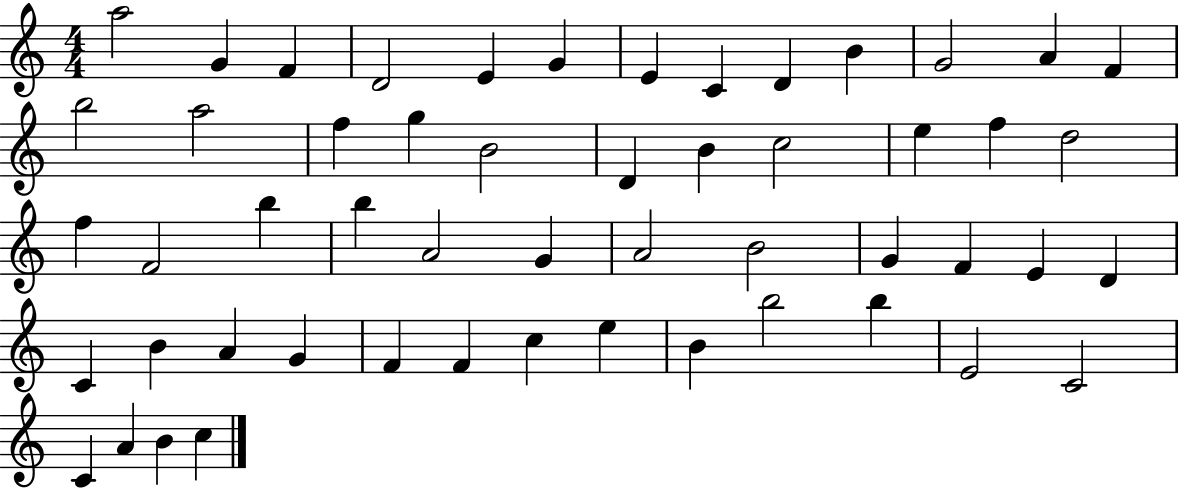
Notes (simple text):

A5/h G4/q F4/q D4/h E4/q G4/q E4/q C4/q D4/q B4/q G4/h A4/q F4/q B5/h A5/h F5/q G5/q B4/h D4/q B4/q C5/h E5/q F5/q D5/h F5/q F4/h B5/q B5/q A4/h G4/q A4/h B4/h G4/q F4/q E4/q D4/q C4/q B4/q A4/q G4/q F4/q F4/q C5/q E5/q B4/q B5/h B5/q E4/h C4/h C4/q A4/q B4/q C5/q